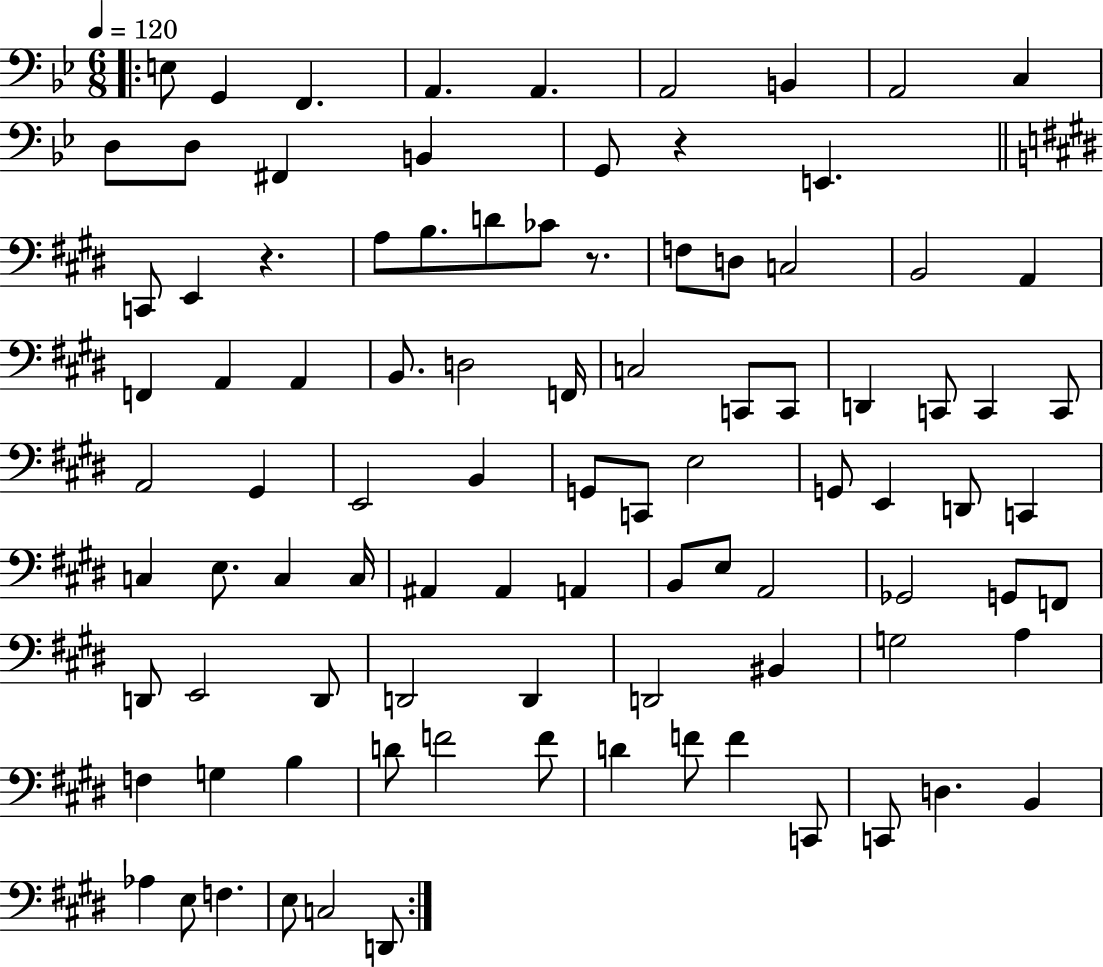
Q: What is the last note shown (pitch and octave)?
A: D2